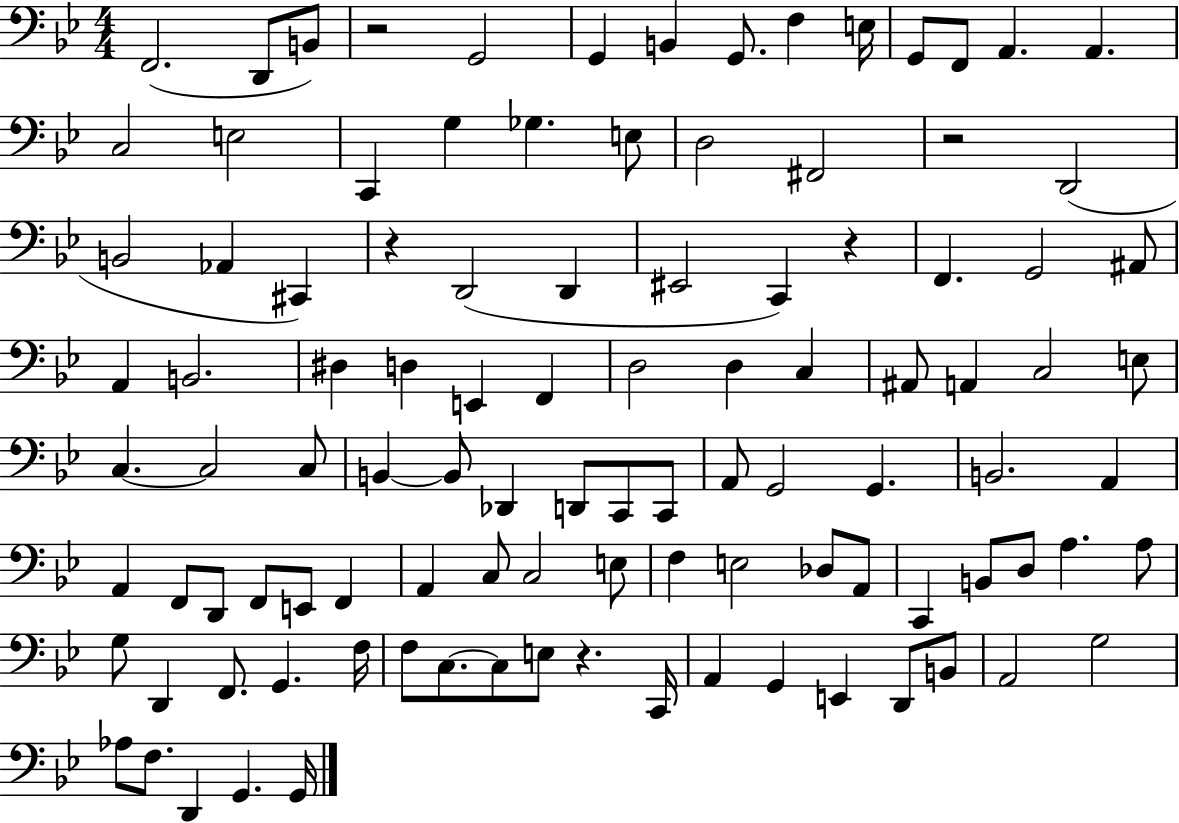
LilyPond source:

{
  \clef bass
  \numericTimeSignature
  \time 4/4
  \key bes \major
  f,2.( d,8 b,8) | r2 g,2 | g,4 b,4 g,8. f4 e16 | g,8 f,8 a,4. a,4. | \break c2 e2 | c,4 g4 ges4. e8 | d2 fis,2 | r2 d,2( | \break b,2 aes,4 cis,4) | r4 d,2( d,4 | eis,2 c,4) r4 | f,4. g,2 ais,8 | \break a,4 b,2. | dis4 d4 e,4 f,4 | d2 d4 c4 | ais,8 a,4 c2 e8 | \break c4.~ c2 c8 | b,4~ b,8 des,4 d,8 c,8 c,8 | a,8 g,2 g,4. | b,2. a,4 | \break a,4 f,8 d,8 f,8 e,8 f,4 | a,4 c8 c2 e8 | f4 e2 des8 a,8 | c,4 b,8 d8 a4. a8 | \break g8 d,4 f,8. g,4. f16 | f8 c8.~ c8 e8 r4. c,16 | a,4 g,4 e,4 d,8 b,8 | a,2 g2 | \break aes8 f8. d,4 g,4. g,16 | \bar "|."
}